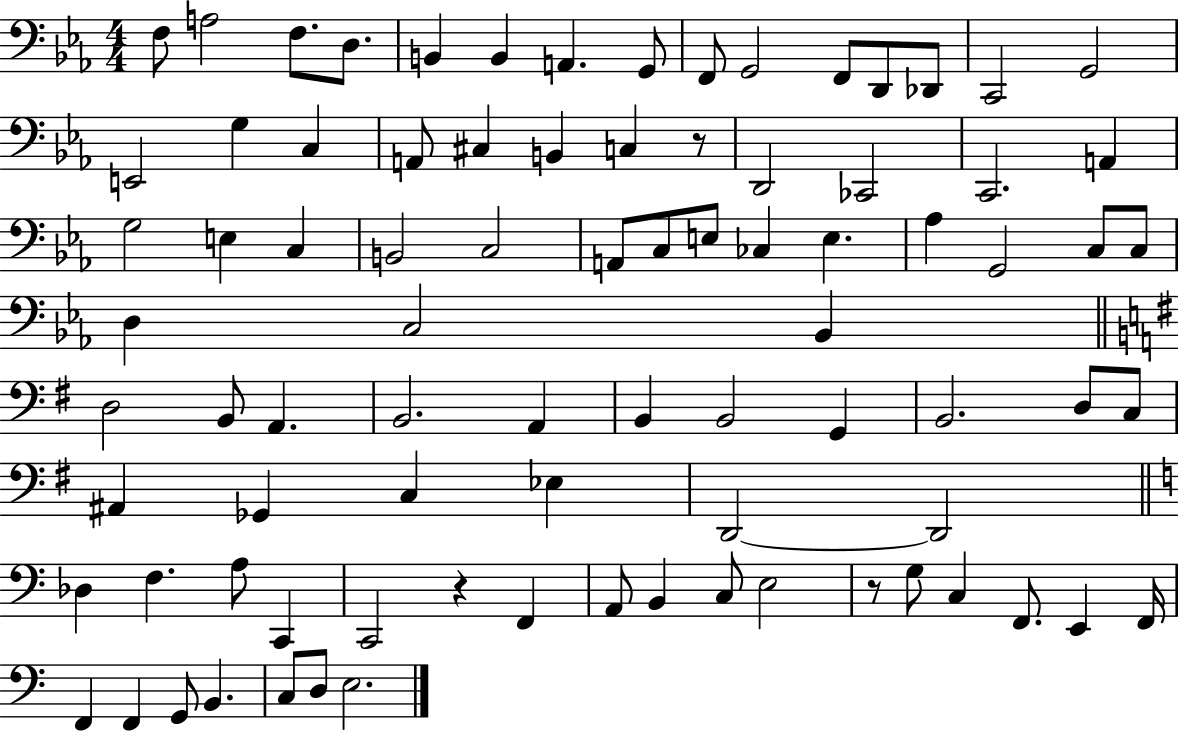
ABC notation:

X:1
T:
M:4/4
L:1/8
K:Eb clef=bass
F, =A,4 F,3/2 D,3/2 | =B,,2 =B,,2 =A,,3 G,, | F,, G,,4 F,, D,, _D,, | C,,4 G,,4 |
=E,,4 G,2 C,2 | =A,, ^C,2 =B,,2 =C,2 z | D,,4 _C,,4 | C,,6 =A,,2 |
G,4 =E,2 C,2 | =B,,4 C,4 | =A,, C, =E, _C,2 =E,3 | A,2 G,,4 C, C, |
D,2 C,4 B,,2 ||
K:G clef=bass
D,4 B,, A,,3 | B,,6 A,,2 | B,,2 B,,4 G,,2 | B,,6 D, C, |
^A,,2 _G,,2 C,2 _E,2 | D,,4- D,,4 ||
K:Am clef=bass
_D,2 F,3 A, C,,2 | C,,4 z2 F,,2 | A,, B,,2 C, E,4 | z G, C,2 F,,3/2 E,,2 F,,/2 |
F,,2 F,,2 G,, B,,3 | C, D, E,6 |]